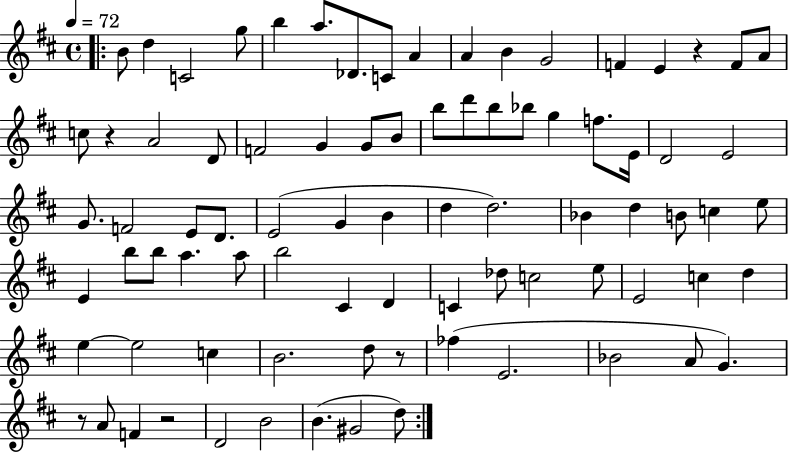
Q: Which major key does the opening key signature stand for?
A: D major